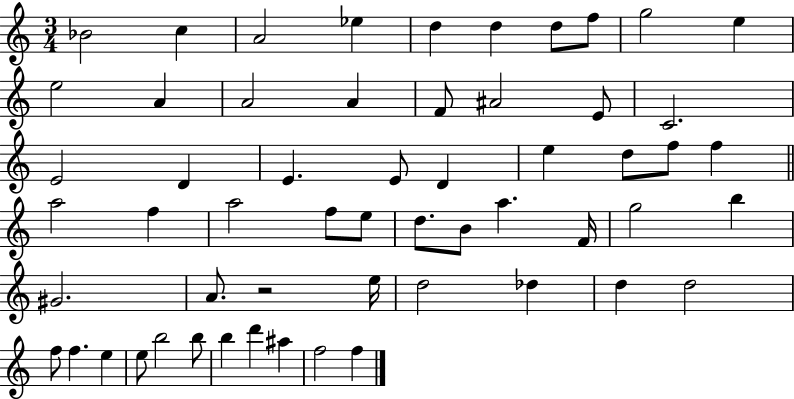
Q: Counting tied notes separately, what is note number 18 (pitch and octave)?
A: C4